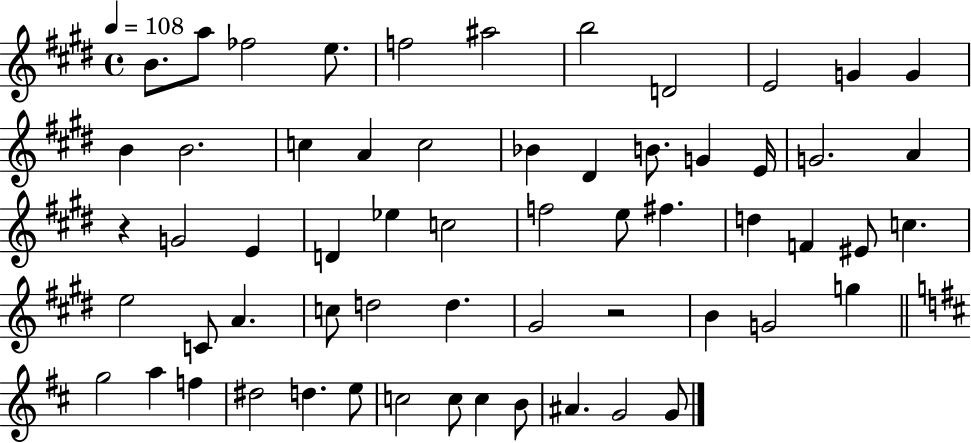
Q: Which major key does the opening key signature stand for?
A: E major